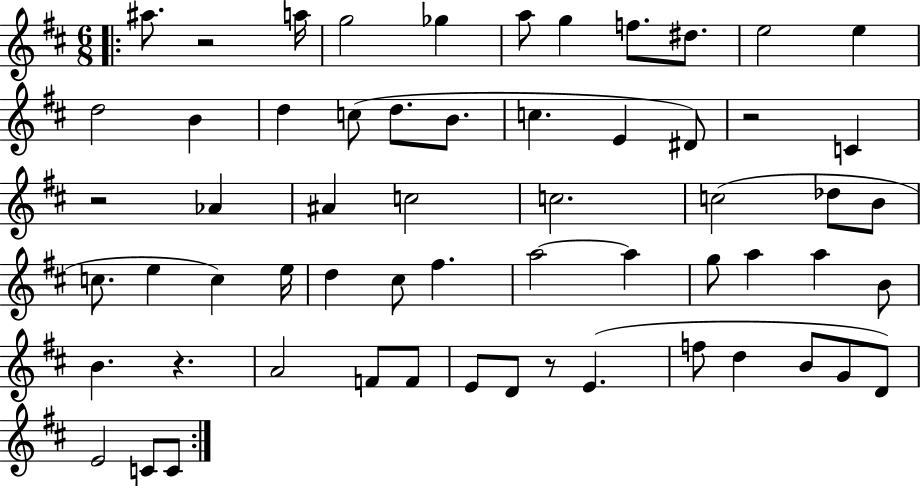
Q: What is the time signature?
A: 6/8